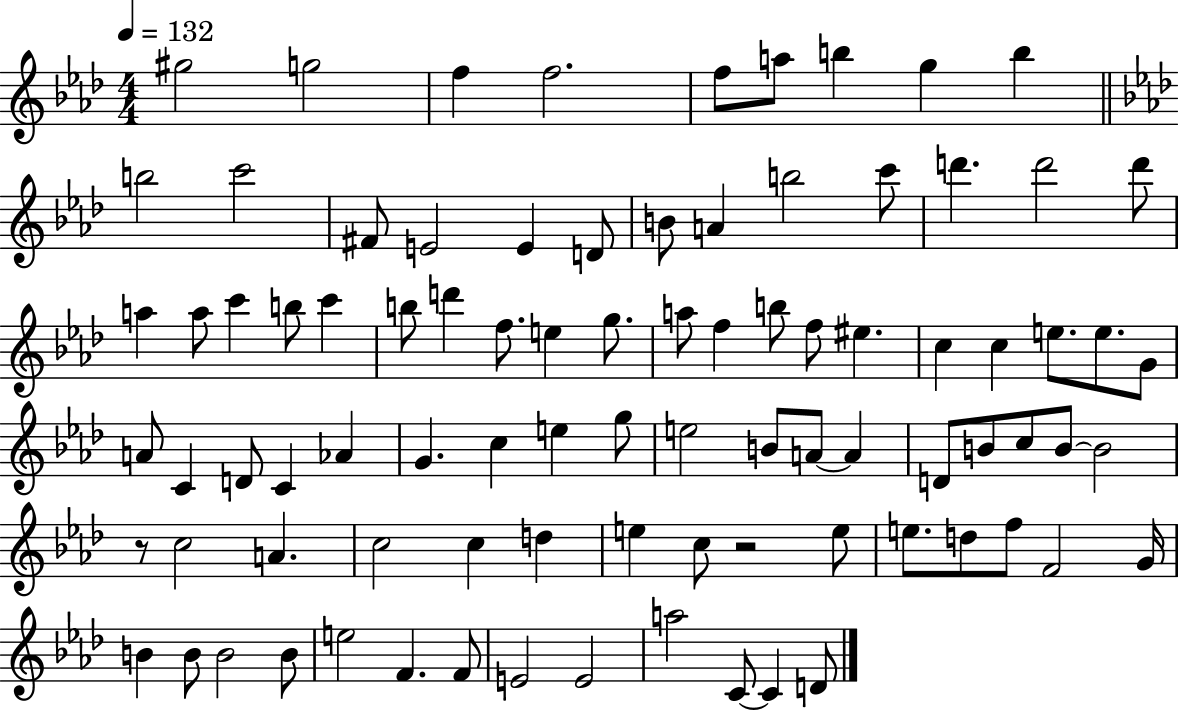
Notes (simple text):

G#5/h G5/h F5/q F5/h. F5/e A5/e B5/q G5/q B5/q B5/h C6/h F#4/e E4/h E4/q D4/e B4/e A4/q B5/h C6/e D6/q. D6/h D6/e A5/q A5/e C6/q B5/e C6/q B5/e D6/q F5/e. E5/q G5/e. A5/e F5/q B5/e F5/e E#5/q. C5/q C5/q E5/e. E5/e. G4/e A4/e C4/q D4/e C4/q Ab4/q G4/q. C5/q E5/q G5/e E5/h B4/e A4/e A4/q D4/e B4/e C5/e B4/e B4/h R/e C5/h A4/q. C5/h C5/q D5/q E5/q C5/e R/h E5/e E5/e. D5/e F5/e F4/h G4/s B4/q B4/e B4/h B4/e E5/h F4/q. F4/e E4/h E4/h A5/h C4/e C4/q D4/e